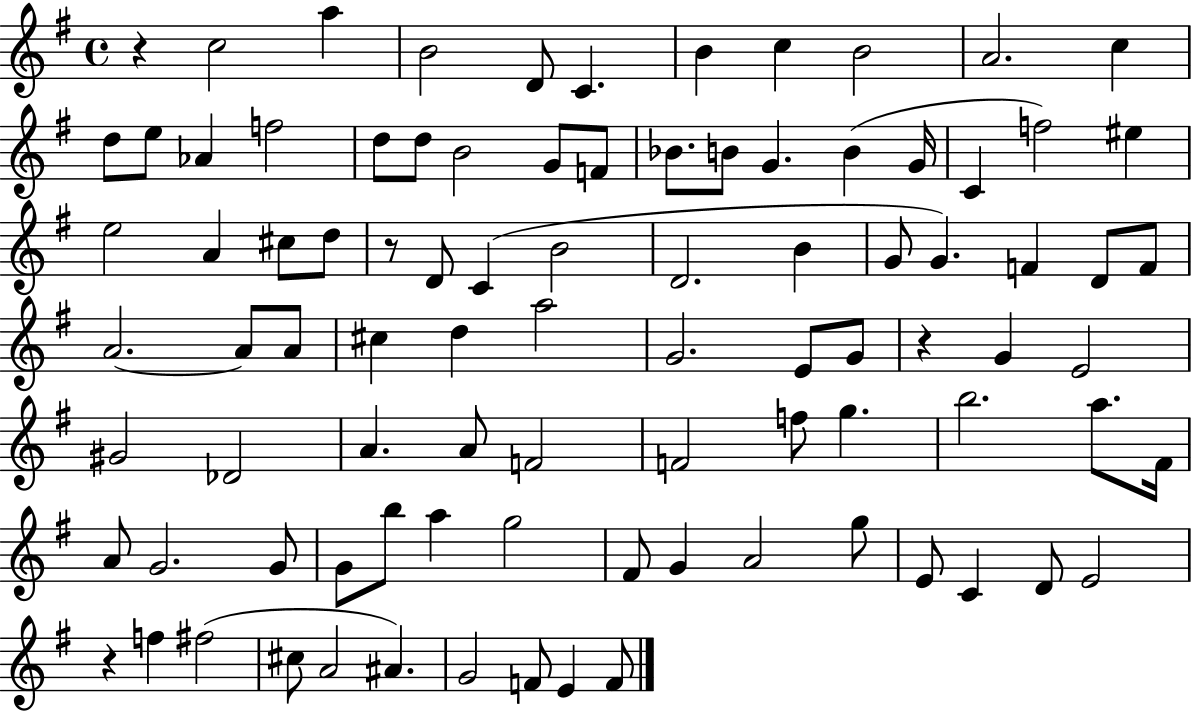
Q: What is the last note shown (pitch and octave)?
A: F4